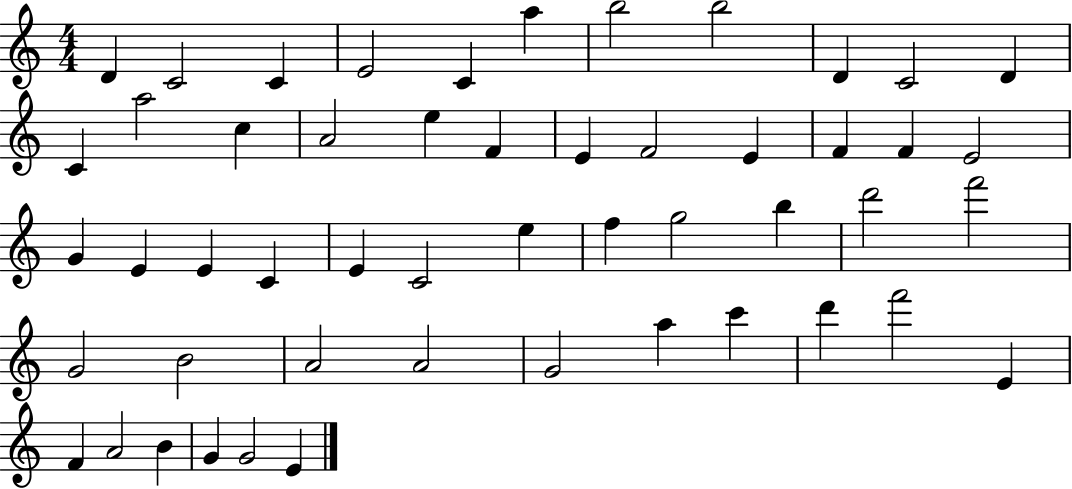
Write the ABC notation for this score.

X:1
T:
M:4/4
L:1/8
K:C
D2 C4 C2 | E4 C2 a2 | b4 b4 | D2 C4 D2 |
C2 a4 c2 | A4 e2 F2 | E2 F4 E2 | F2 F2 E4 |
G2 E2 E2 C2 | E2 C4 e2 | f2 g4 b2 | d'4 f'4 |
G4 B4 | A4 A4 | G4 a2 c'2 | d'2 f'4 E2 |
F2 A4 B2 | G2 G4 E2 |]